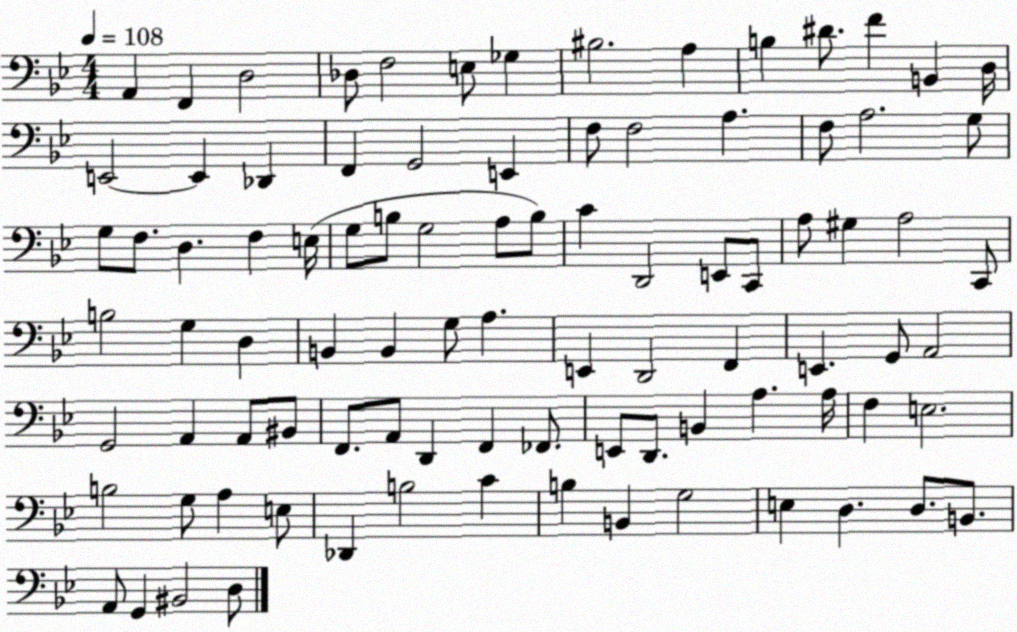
X:1
T:
M:4/4
L:1/8
Q:1/4=108
K:Bb clef=bass
A,,2 F,,2 D,4 | _D, F,4 =E, _G,2 | ^B,6 A,2 | =B,2 ^D3/2 F2 =B,,2 =D,/2 |
=E,,4- =E,,2 _D,,2 | F,,2 G,,4 =E,,2 | F, F,4 A,3 | F, A,6 G, |
G, F,3/2 D,3 F,2 (=E,/2 | G, =B, G,4 A, =B,) | C2 D,,4 =E,, C,, | A, ^G,2 A,4 C,, |
=B,4 G,2 D,2 | =B,,2 =B,,2 G, A,3 | =E,,2 D,,4 F,,2 | =E,,3 G,, A,,4 |
G,,4 A,,2 A,, ^B,, | F,,3/2 A,, D,,2 F,,2 _F,,3/2 | =E,, D,,3/2 =B,,2 A,3 A,/2 | F,2 =E,6 |
=B,4 G, A,2 =E, | _D,,2 =B,4 C2 | =B,2 =B,,2 G,4 | =E,2 D,3 D,3/2 =B,,3/2 |
A,, G,,2 ^B,,4 D, |]